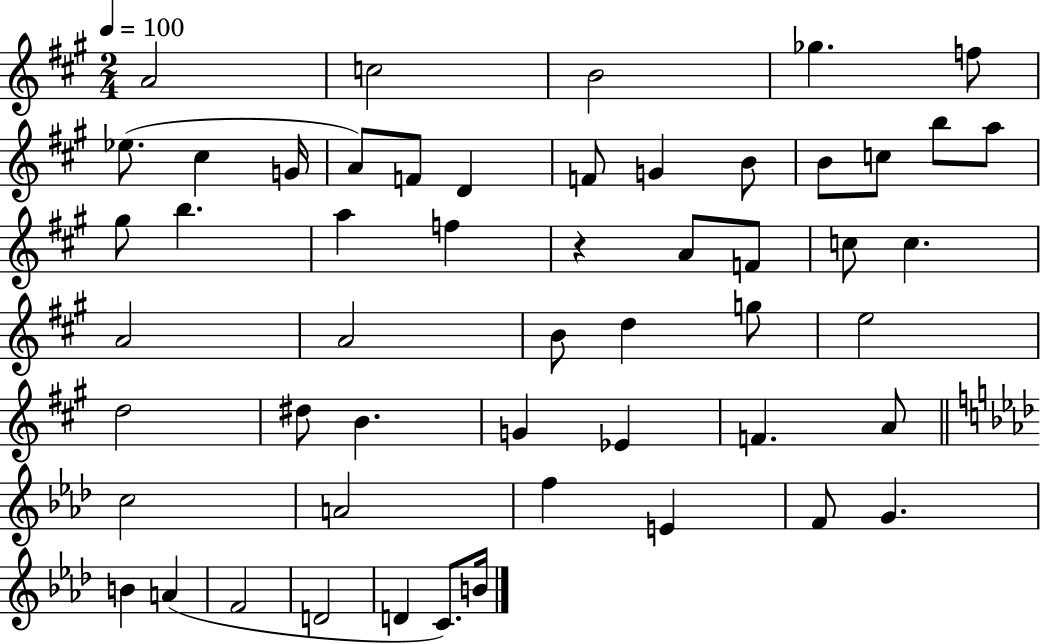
A4/h C5/h B4/h Gb5/q. F5/e Eb5/e. C#5/q G4/s A4/e F4/e D4/q F4/e G4/q B4/e B4/e C5/e B5/e A5/e G#5/e B5/q. A5/q F5/q R/q A4/e F4/e C5/e C5/q. A4/h A4/h B4/e D5/q G5/e E5/h D5/h D#5/e B4/q. G4/q Eb4/q F4/q. A4/e C5/h A4/h F5/q E4/q F4/e G4/q. B4/q A4/q F4/h D4/h D4/q C4/e. B4/s